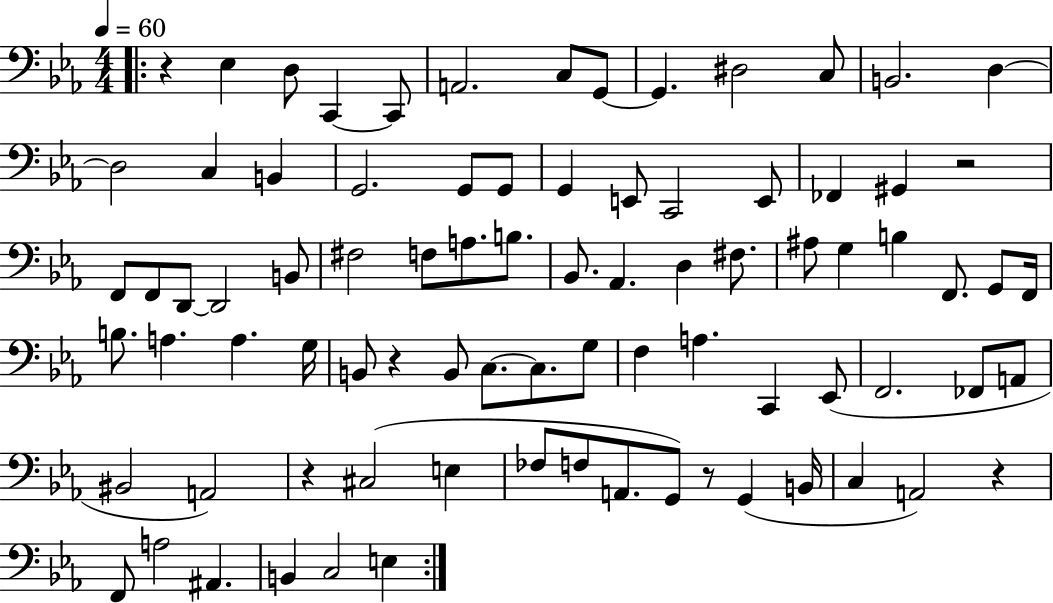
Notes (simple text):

R/q Eb3/q D3/e C2/q C2/e A2/h. C3/e G2/e G2/q. D#3/h C3/e B2/h. D3/q D3/h C3/q B2/q G2/h. G2/e G2/e G2/q E2/e C2/h E2/e Fb2/q G#2/q R/h F2/e F2/e D2/e D2/h B2/e F#3/h F3/e A3/e. B3/e. Bb2/e. Ab2/q. D3/q F#3/e. A#3/e G3/q B3/q F2/e. G2/e F2/s B3/e. A3/q. A3/q. G3/s B2/e R/q B2/e C3/e. C3/e. G3/e F3/q A3/q. C2/q Eb2/e F2/h. Fb2/e A2/e B#2/h A2/h R/q C#3/h E3/q Fb3/e F3/e A2/e. G2/e R/e G2/q B2/s C3/q A2/h R/q F2/e A3/h A#2/q. B2/q C3/h E3/q